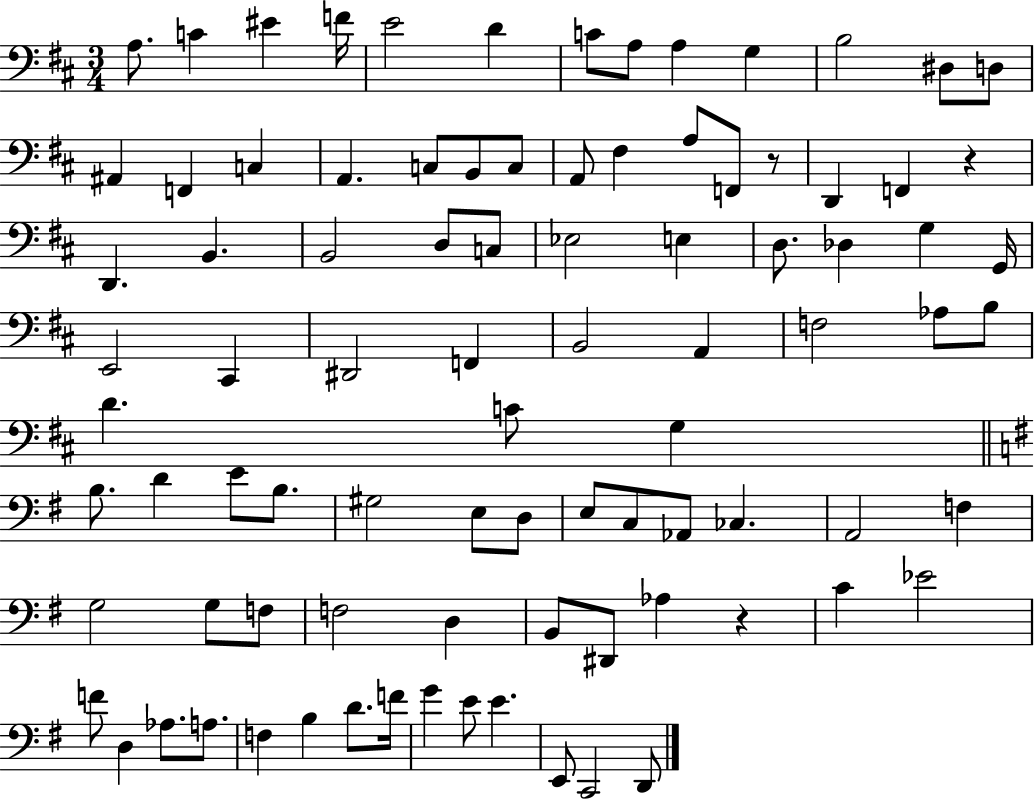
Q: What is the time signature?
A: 3/4